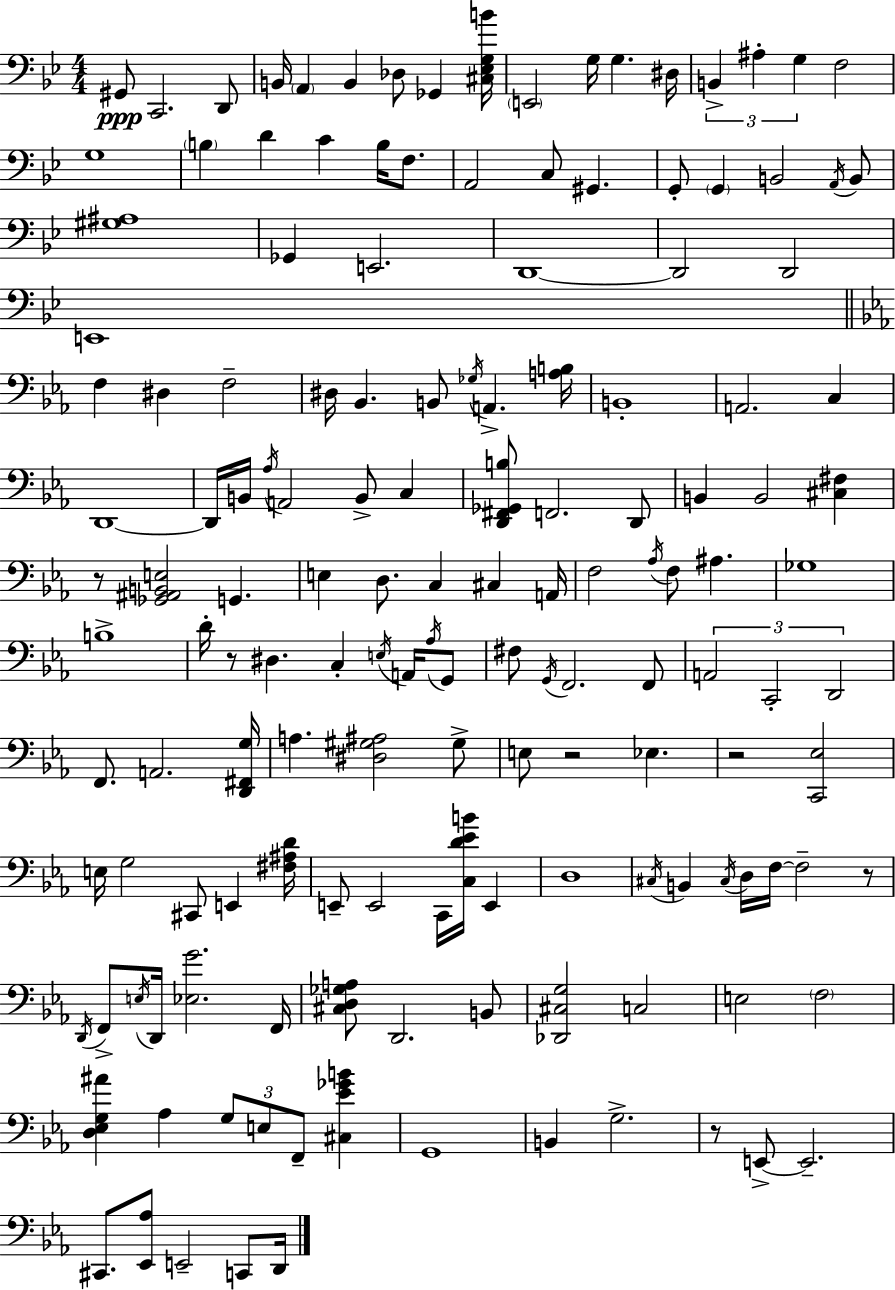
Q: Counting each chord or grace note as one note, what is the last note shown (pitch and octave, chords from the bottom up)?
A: D2